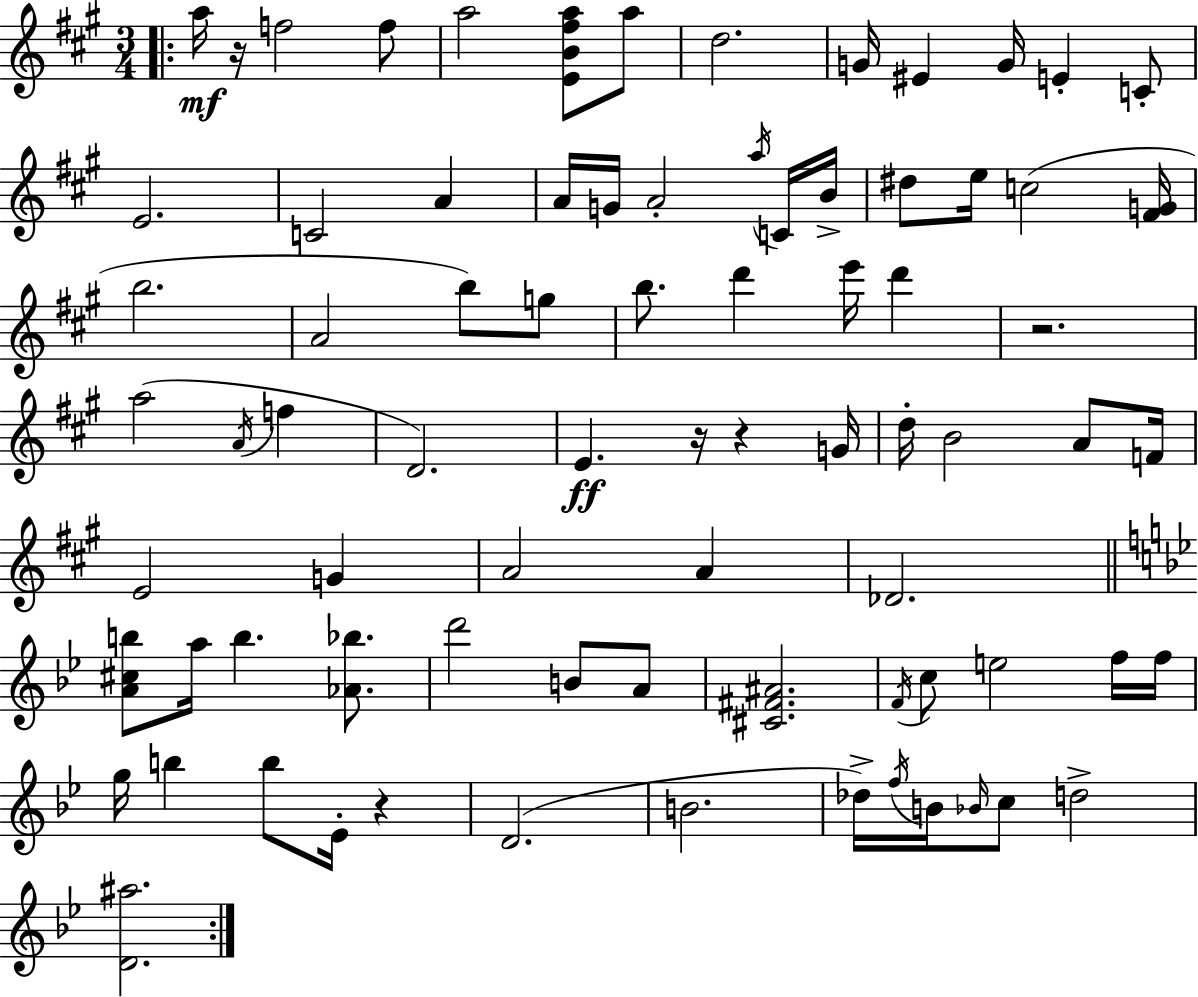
X:1
T:
M:3/4
L:1/8
K:A
|: !mf!a/2 z/2 =f4 =f | a4 [EBfa] a | d6 | =G/2 ^E2 =G/2 .=E2 .=C |
E6 | =C4 A2 | A/2 =G/2 .A4 {/a/2} =C/2 !accent!B/2 | ^d e/2 (=c4 [F=G]/2 |
b6 | A4 b) =g | b3/2 d'2 e'/2 d'2 | z6 |
(a4 {/A/2} =f2 | D6) | !ff!E3 z/2 z2 =G/2 | .d/2 B4 A =F/2 |
E4 =G2 | A4 A2 | _D6 ||
K:Bb
[A^c=b] a/2 =b3 [_A_b]3/2 | d'4 =B A | [^C^F^A]6 | {/F/2} c =e4 f/2 f/2 |
g/2 =b2 =b .E/2 z2 | (D6 | =B6 | !accent!_d/2) {/f/2} =B/2 {_B/2} c !accent!=d4 |
[D^a]6 :|